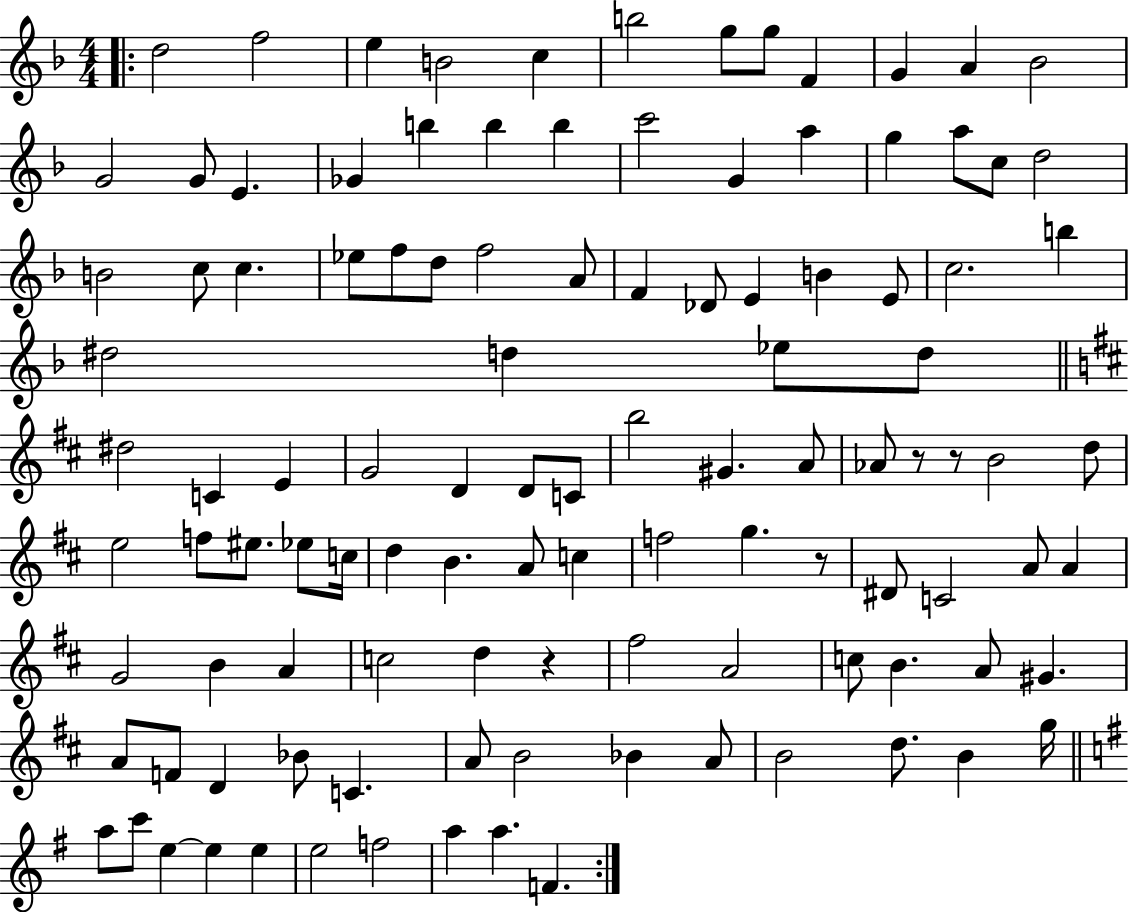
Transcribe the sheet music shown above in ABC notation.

X:1
T:
M:4/4
L:1/8
K:F
|: d4 f4 | e2 =B4 c2 | =b4 g g F2 | G2 A2 B4 |
G4 G E3 | _G2 =b2 =b2 =b2 | c'4 G2 a2 | g2 a c d4 |
=B4 c c3 | _e f d f4 A | F2 _D E2 =B2 E | c6 =b2 |
^d4 =d2 _e =d ||
K:D
^d4 =C2 E2 | G4 D2 D =C | b4 ^G3 A | _A z z B4 d |
e4 =f ^e3/2 _e =c/2 | d2 B3 A =c2 | =f4 g3 z | ^D =C4 A A2 |
G4 B2 A2 | =c4 d2 z2 | f4 A4 | =c B3 A ^G3 |
A =F D2 _B =C3 | A B4 _B2 A | B4 d3/2 B2 g/2 ||
K:Em
a c' e2- e2 e2 | e4 =f4 | a2 a3 =F3 :|